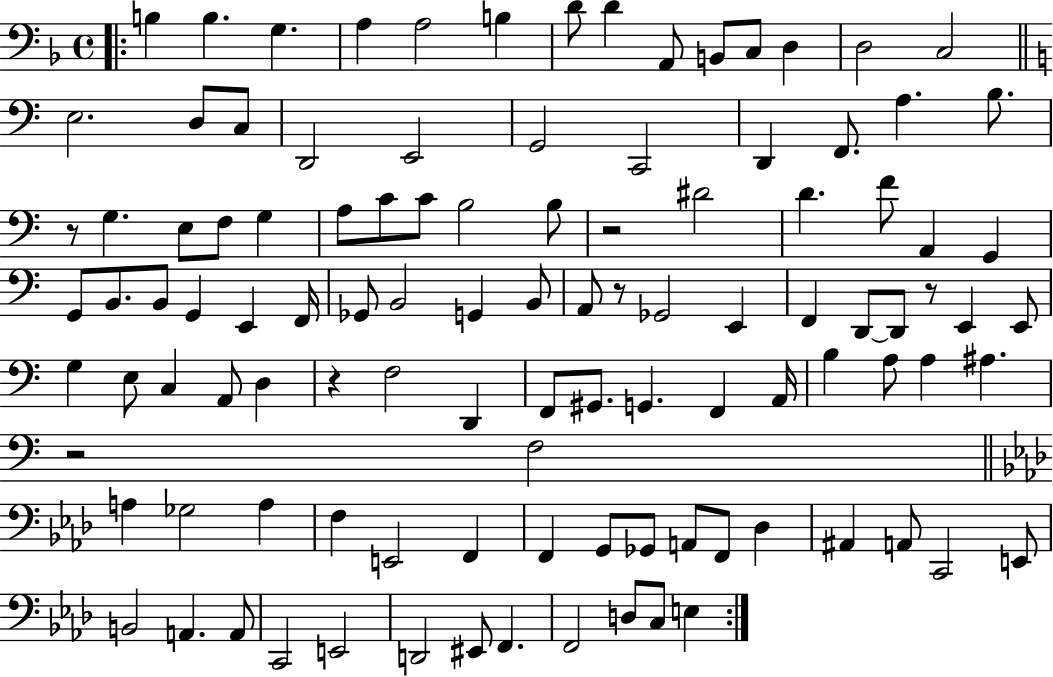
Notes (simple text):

B3/q B3/q. G3/q. A3/q A3/h B3/q D4/e D4/q A2/e B2/e C3/e D3/q D3/h C3/h E3/h. D3/e C3/e D2/h E2/h G2/h C2/h D2/q F2/e. A3/q. B3/e. R/e G3/q. E3/e F3/e G3/q A3/e C4/e C4/e B3/h B3/e R/h D#4/h D4/q. F4/e A2/q G2/q G2/e B2/e. B2/e G2/q E2/q F2/s Gb2/e B2/h G2/q B2/e A2/e R/e Gb2/h E2/q F2/q D2/e D2/e R/e E2/q E2/e G3/q E3/e C3/q A2/e D3/q R/q F3/h D2/q F2/e G#2/e. G2/q. F2/q A2/s B3/q A3/e A3/q A#3/q. R/h F3/h A3/q Gb3/h A3/q F3/q E2/h F2/q F2/q G2/e Gb2/e A2/e F2/e Db3/q A#2/q A2/e C2/h E2/e B2/h A2/q. A2/e C2/h E2/h D2/h E#2/e F2/q. F2/h D3/e C3/e E3/q